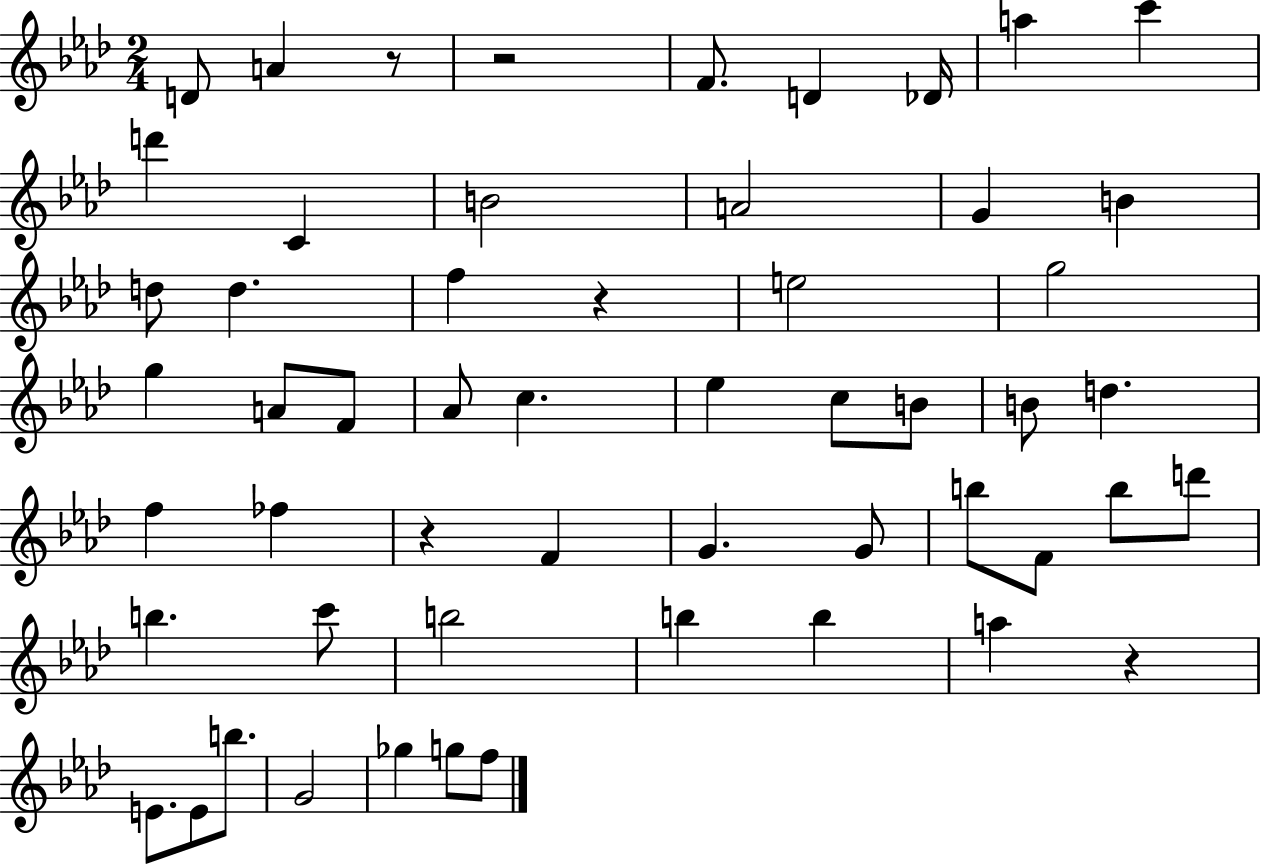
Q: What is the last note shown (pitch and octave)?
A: F5